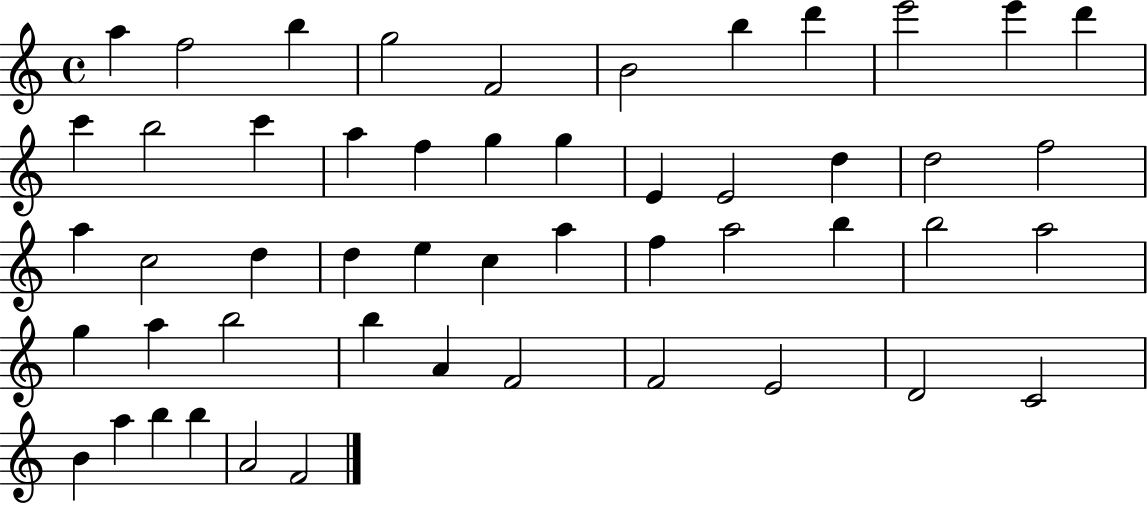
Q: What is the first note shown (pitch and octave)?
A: A5